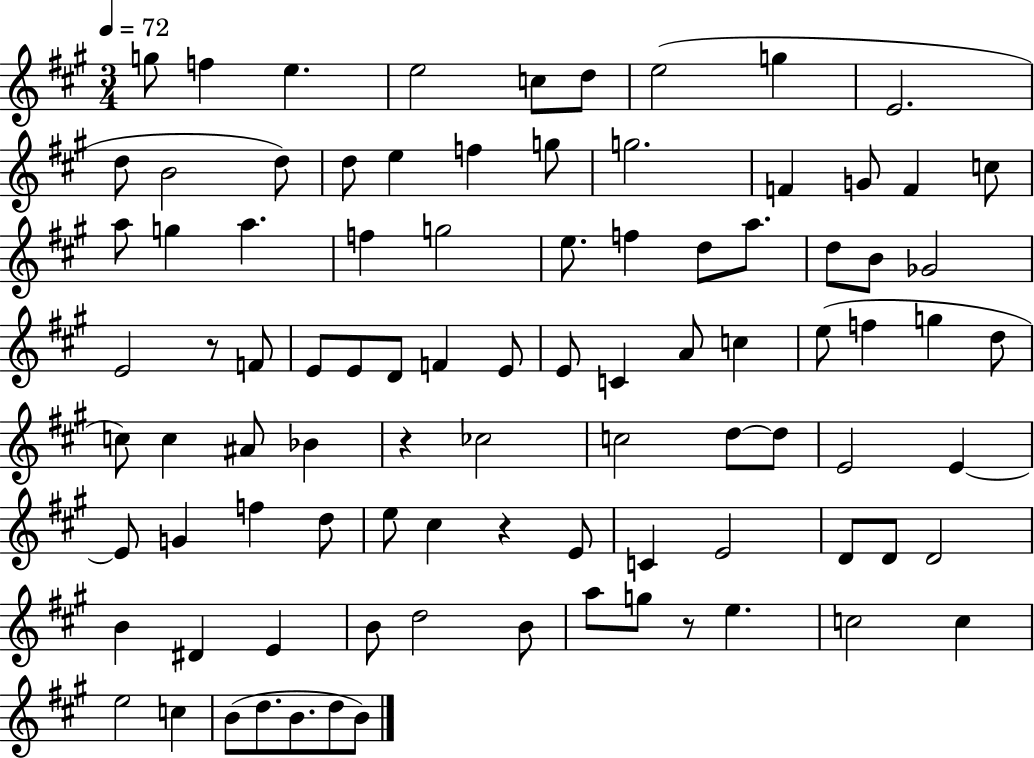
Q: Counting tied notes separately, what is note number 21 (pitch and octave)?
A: C5